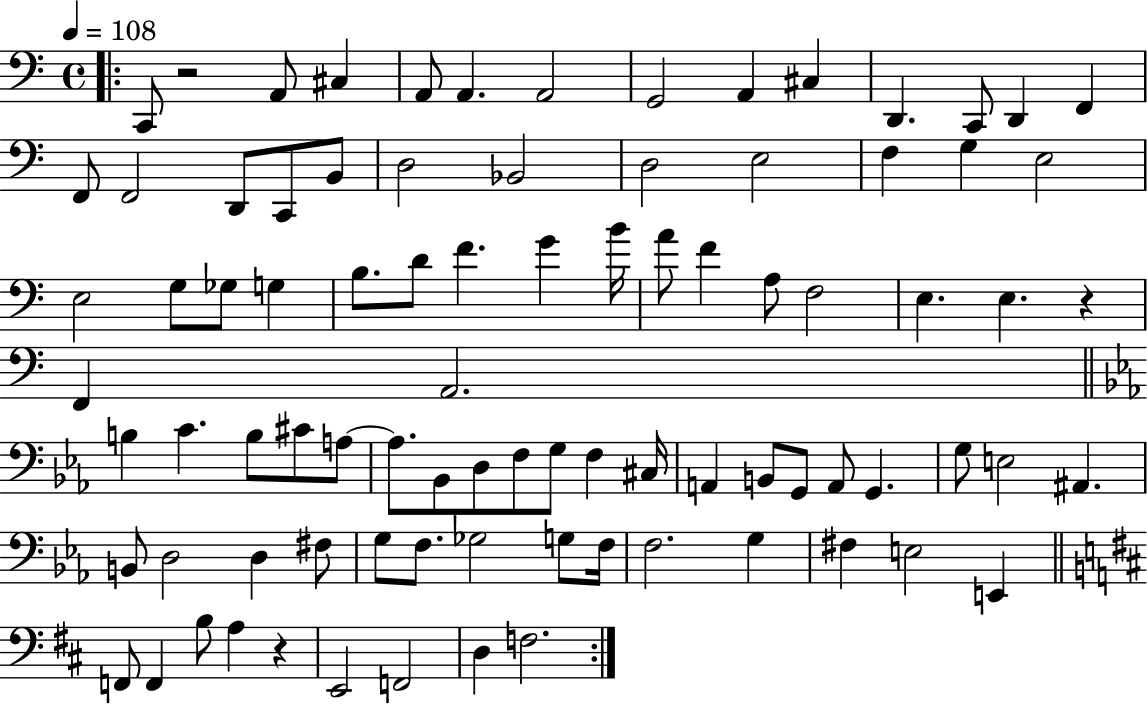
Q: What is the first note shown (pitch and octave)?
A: C2